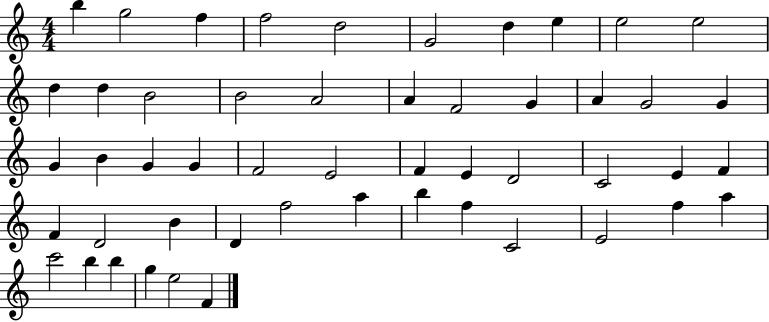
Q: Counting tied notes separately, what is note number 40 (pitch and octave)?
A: B5